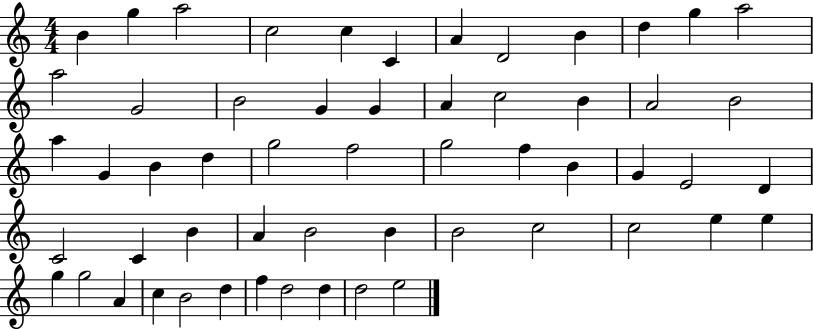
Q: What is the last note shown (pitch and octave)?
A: E5